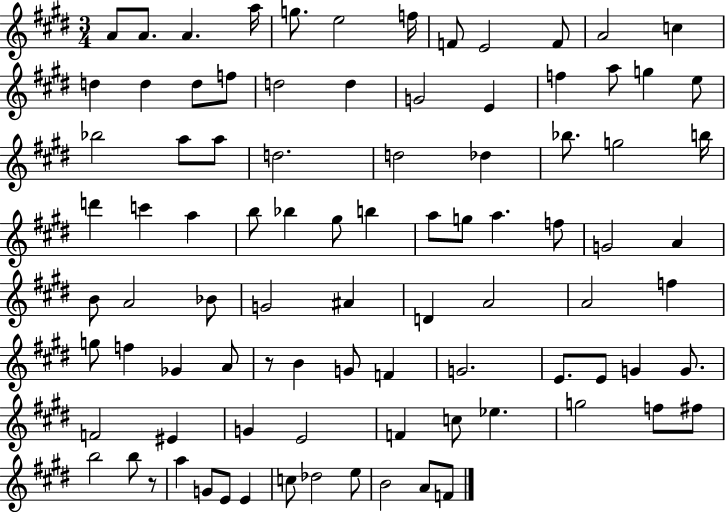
{
  \clef treble
  \numericTimeSignature
  \time 3/4
  \key e \major
  a'8 a'8. a'4. a''16 | g''8. e''2 f''16 | f'8 e'2 f'8 | a'2 c''4 | \break d''4 d''4 d''8 f''8 | d''2 d''4 | g'2 e'4 | f''4 a''8 g''4 e''8 | \break bes''2 a''8 a''8 | d''2. | d''2 des''4 | bes''8. g''2 b''16 | \break d'''4 c'''4 a''4 | b''8 bes''4 gis''8 b''4 | a''8 g''8 a''4. f''8 | g'2 a'4 | \break b'8 a'2 bes'8 | g'2 ais'4 | d'4 a'2 | a'2 f''4 | \break g''8 f''4 ges'4 a'8 | r8 b'4 g'8 f'4 | g'2. | e'8. e'8 g'4 g'8. | \break f'2 eis'4 | g'4 e'2 | f'4 c''8 ees''4. | g''2 f''8 fis''8 | \break b''2 b''8 r8 | a''4 g'8 e'8 e'4 | c''8 des''2 e''8 | b'2 a'8 f'8 | \break \bar "|."
}